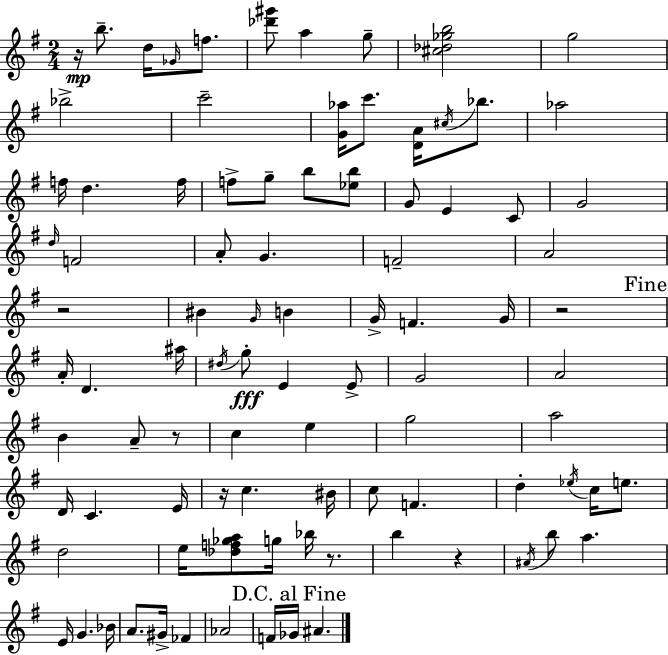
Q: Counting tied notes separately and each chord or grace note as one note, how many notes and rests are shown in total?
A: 92